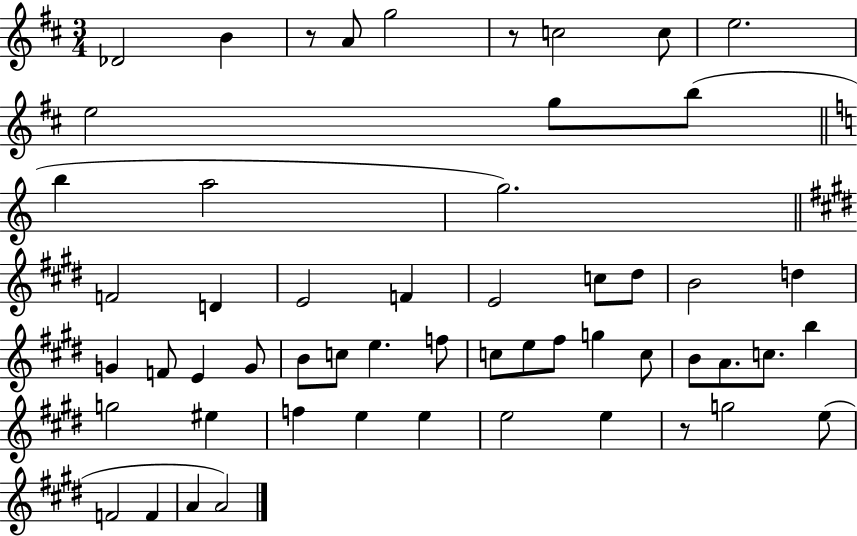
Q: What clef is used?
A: treble